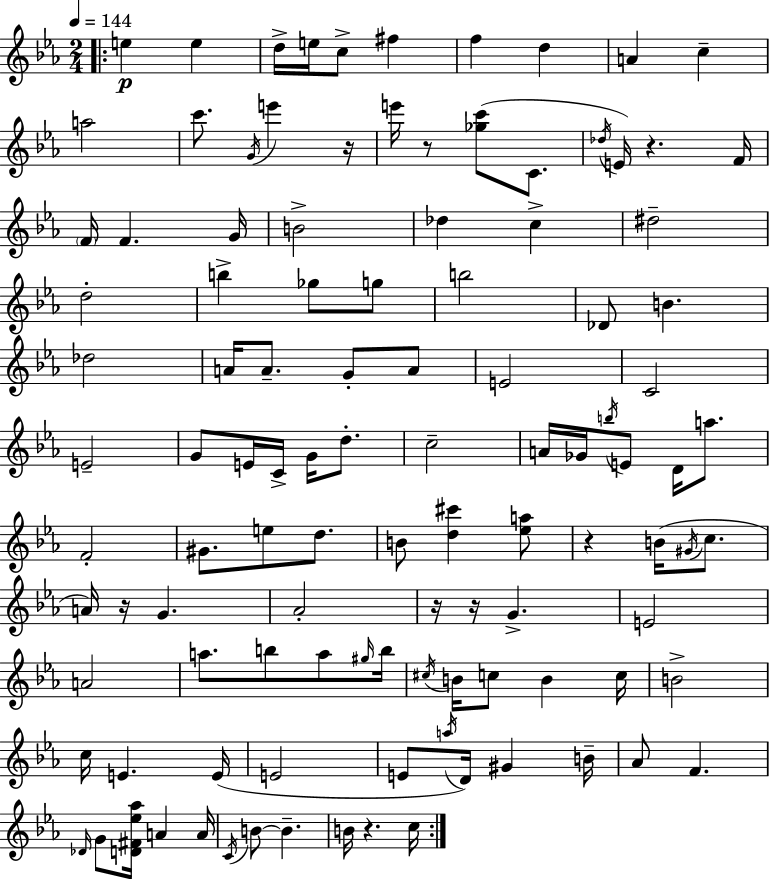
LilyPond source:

{
  \clef treble
  \numericTimeSignature
  \time 2/4
  \key ees \major
  \tempo 4 = 144
  \repeat volta 2 { \bar ".|:" e''4\p e''4 | d''16-> e''16 c''8-> fis''4 | f''4 d''4 | a'4 c''4-- | \break a''2 | c'''8. \acciaccatura { g'16 } e'''4 r16 | e'''16 r8 <ges'' c'''>8( c'8. | \acciaccatura { des''16 } e'16) r4. f'16 | \break \parenthesize f'16 f'4. g'16 | b'2-> | des''4 c''4-> | dis''2-- | \break d''2-. | b''4-> ges''8 g''8 | b''2 | des'8 b'4. | \break des''2 | a'16 a'8.-- g'8-. a'8 | e'2 | c'2 | \break e'2-- | g'8 e'16 c'16-> g'16 d''8.-. | c''2-- | a'16 ges'16 \acciaccatura { b''16 } e'8 d'16 a''8. | \break f'2-. | gis'8. e''8 d''8. | b'8 <d'' cis'''>4 <ees'' a''>8 | r4 b'16( \acciaccatura { gis'16 } c''8. | \break a'16) r16 g'4. | aes'2-. | r16 r16 g'4.-> | e'2 | \break a'2 | a''8. b''8 a''8 \grace { gis''16 } b''16 | \acciaccatura { cis''16 } b'16 c''8 b'4 c''16 | b'2-> | \break c''16 e'4. e'16( | e'2 | e'8 \acciaccatura { a''16 }) d'16 gis'4 b'16-- | aes'8 f'4. | \break \grace { des'16 } g'8 <d' fis' ees'' aes''>16 a'4 a'16 | \acciaccatura { c'16 } b'8~ b'4.-- | b'16 r4. c''16 | }
}